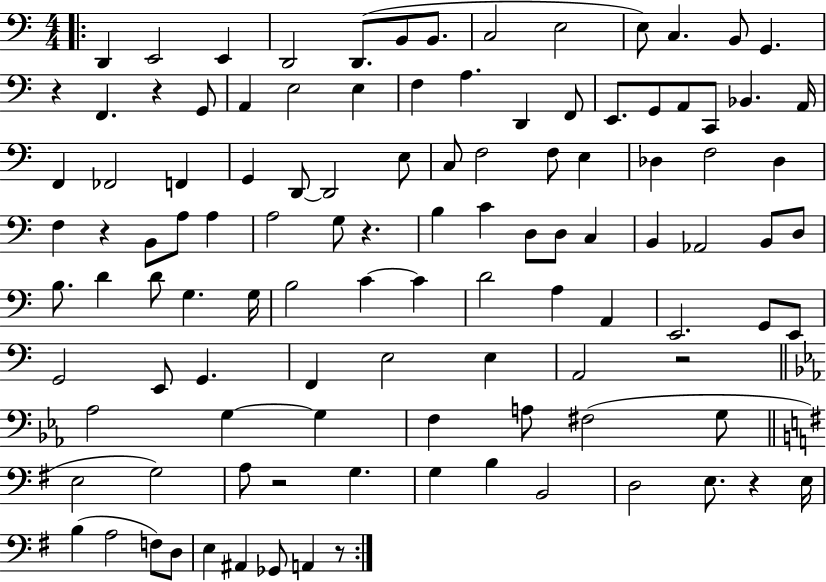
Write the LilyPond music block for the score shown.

{
  \clef bass
  \numericTimeSignature
  \time 4/4
  \key c \major
  \repeat volta 2 { \bar ".|:" d,4 e,2 e,4 | d,2 d,8.( b,8 b,8. | c2 e2 | e8) c4. b,8 g,4. | \break r4 f,4. r4 g,8 | a,4 e2 e4 | f4 a4. d,4 f,8 | e,8. g,8 a,8 c,8 bes,4. a,16 | \break f,4 fes,2 f,4 | g,4 d,8~ d,2 e8 | c8 f2 f8 e4 | des4 f2 des4 | \break f4 r4 b,8 a8 a4 | a2 g8 r4. | b4 c'4 d8 d8 c4 | b,4 aes,2 b,8 d8 | \break b8. d'4 d'8 g4. g16 | b2 c'4~ c'4 | d'2 a4 a,4 | e,2. g,8 e,8 | \break g,2 e,8 g,4. | f,4 e2 e4 | a,2 r2 | \bar "||" \break \key c \minor aes2 g4~ g4 | f4 a8 fis2( g8 | \bar "||" \break \key e \minor e2 g2) | a8 r2 g4. | g4 b4 b,2 | d2 e8. r4 e16 | \break b4( a2 f8) d8 | e4 ais,4 ges,8 a,4 r8 | }
}